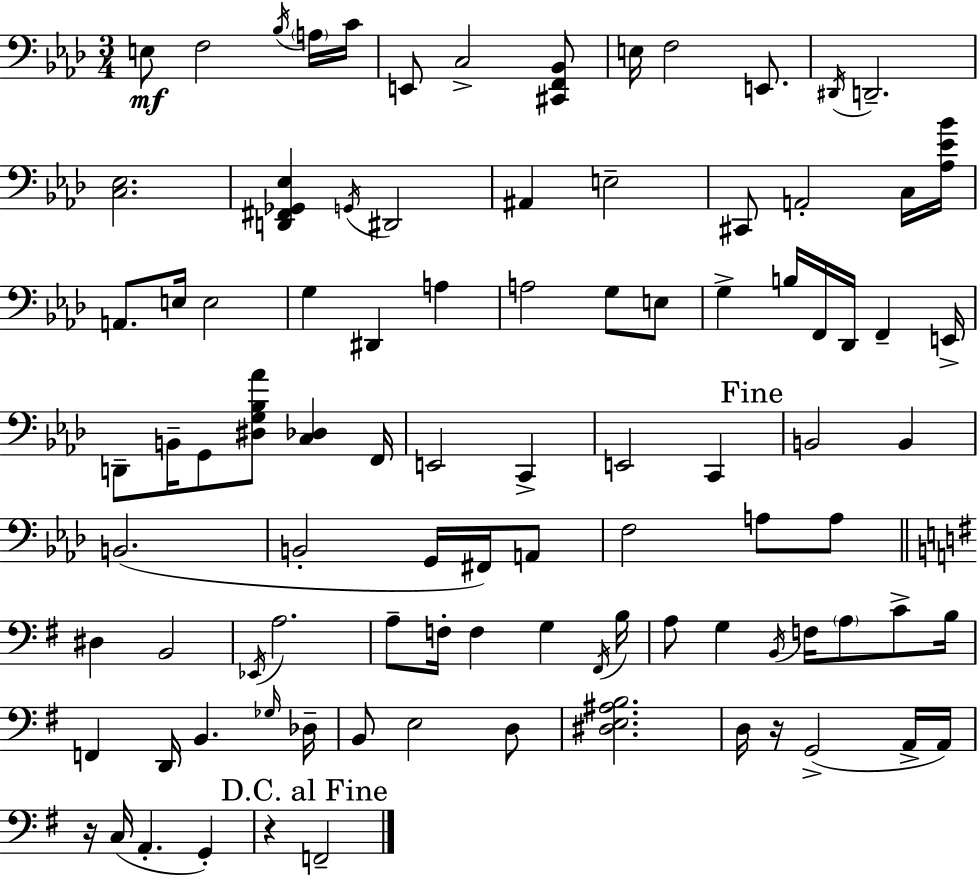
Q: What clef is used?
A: bass